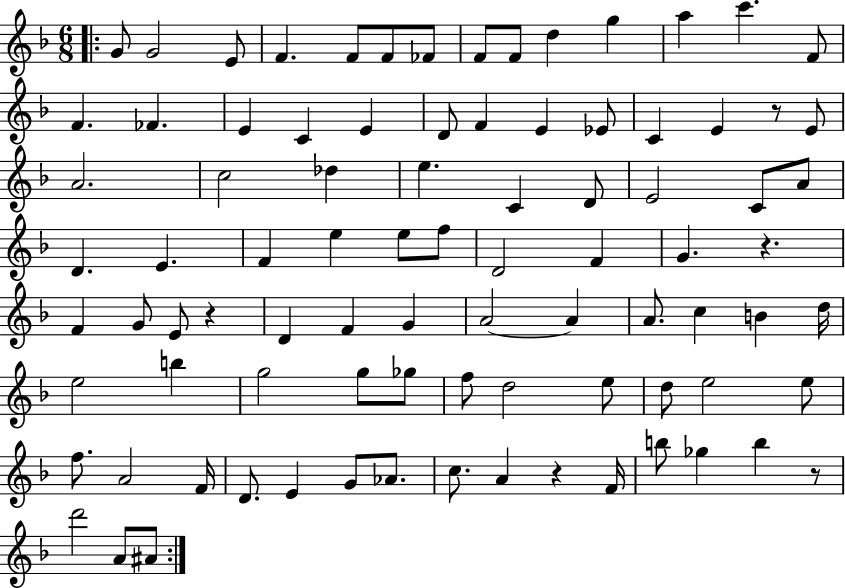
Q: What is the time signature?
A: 6/8